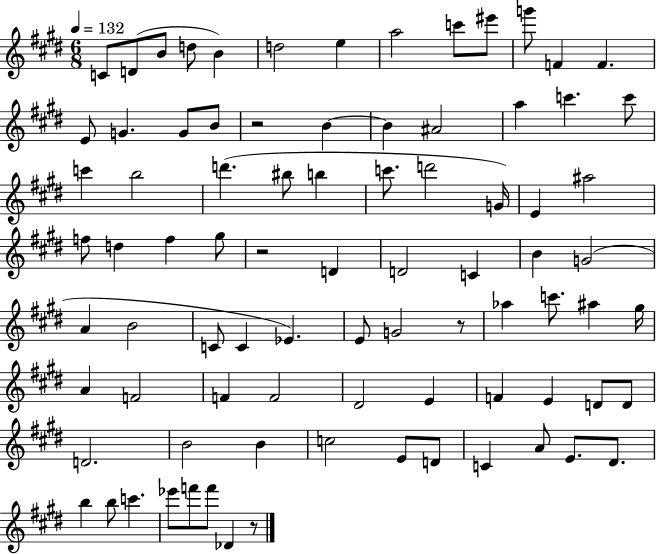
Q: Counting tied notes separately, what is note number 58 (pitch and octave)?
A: D#4